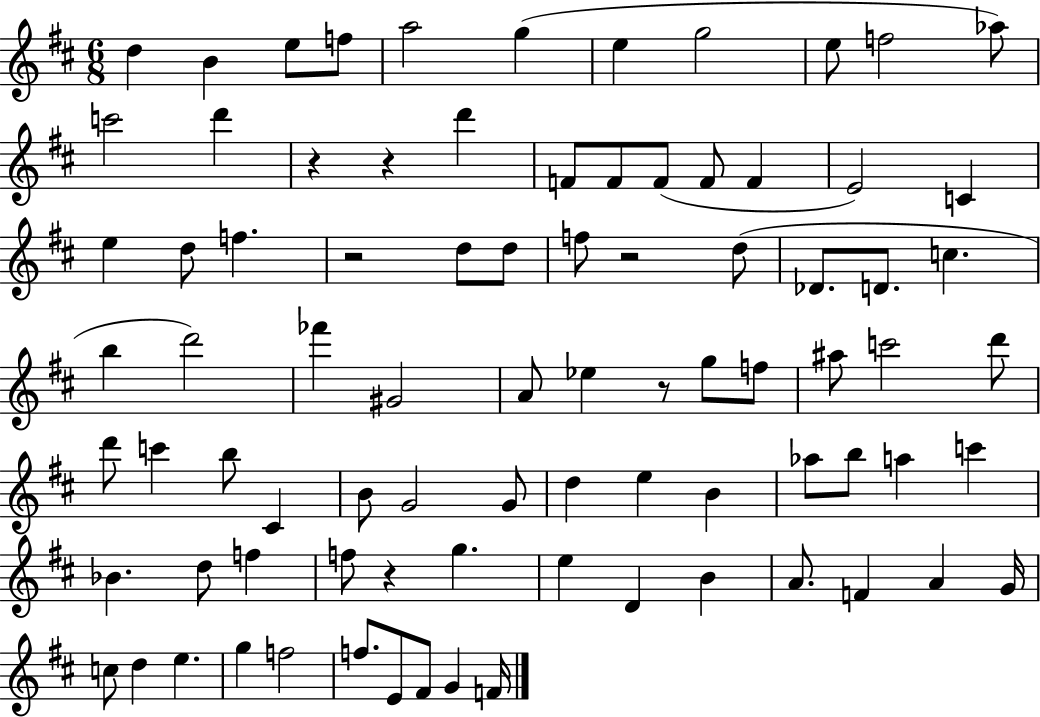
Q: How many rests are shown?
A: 6